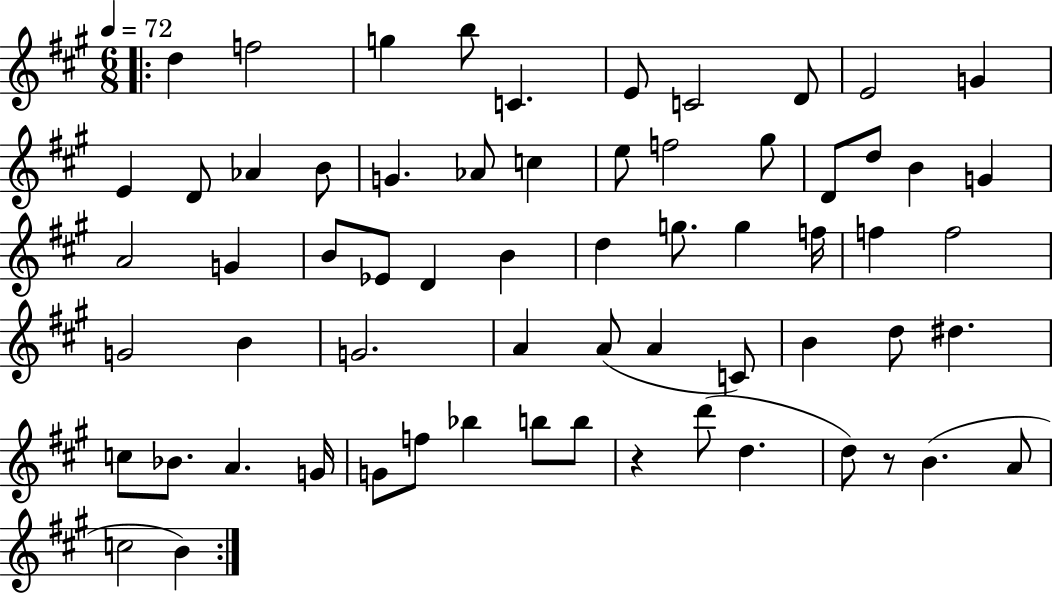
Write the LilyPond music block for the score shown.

{
  \clef treble
  \numericTimeSignature
  \time 6/8
  \key a \major
  \tempo 4 = 72
  \repeat volta 2 { \bar ".|:" d''4 f''2 | g''4 b''8 c'4. | e'8 c'2 d'8 | e'2 g'4 | \break e'4 d'8 aes'4 b'8 | g'4. aes'8 c''4 | e''8 f''2 gis''8 | d'8 d''8 b'4 g'4 | \break a'2 g'4 | b'8 ees'8 d'4 b'4 | d''4 g''8. g''4 f''16 | f''4 f''2 | \break g'2 b'4 | g'2. | a'4 a'8( a'4 c'8) | b'4 d''8 dis''4. | \break c''8 bes'8. a'4. g'16 | g'8 f''8 bes''4 b''8 b''8 | r4 d'''8( d''4. | d''8) r8 b'4.( a'8 | \break c''2 b'4) | }
}